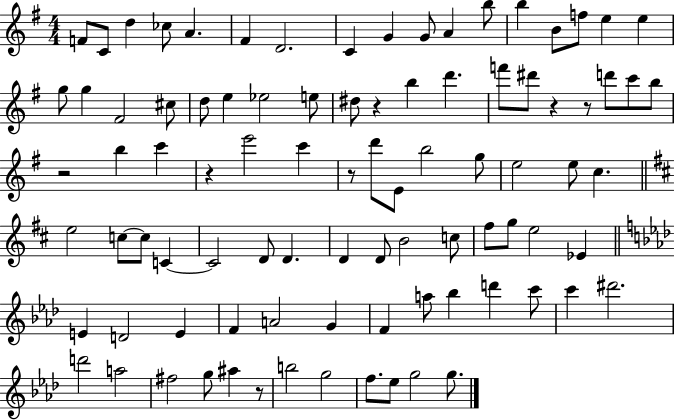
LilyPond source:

{
  \clef treble
  \numericTimeSignature
  \time 4/4
  \key g \major
  f'8 c'8 d''4 ces''8 a'4. | fis'4 d'2. | c'4 g'4 g'8 a'4 b''8 | b''4 b'8 f''8 e''4 e''4 | \break g''8 g''4 fis'2 cis''8 | d''8 e''4 ees''2 e''8 | dis''8 r4 b''4 d'''4. | f'''8 dis'''8 r4 r8 d'''8 c'''8 b''8 | \break r2 b''4 c'''4 | r4 e'''2 c'''4 | r8 d'''8 e'8 b''2 g''8 | e''2 e''8 c''4. | \break \bar "||" \break \key b \minor e''2 c''8~ c''8 c'4~ | c'2 d'8 d'4. | d'4 d'8 b'2 c''8 | fis''8 g''8 e''2 ees'4 | \break \bar "||" \break \key f \minor e'4 d'2 e'4 | f'4 a'2 g'4 | f'4 a''8 bes''4 d'''4 c'''8 | c'''4 dis'''2. | \break d'''2 a''2 | fis''2 g''8 ais''4 r8 | b''2 g''2 | f''8. ees''8 g''2 g''8. | \break \bar "|."
}